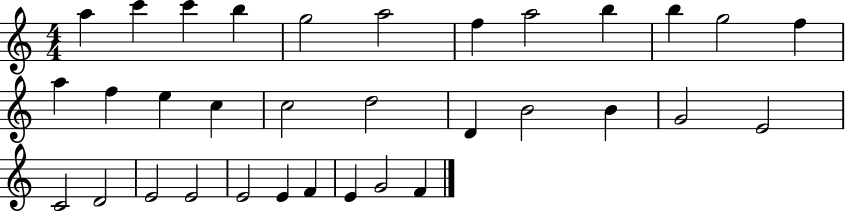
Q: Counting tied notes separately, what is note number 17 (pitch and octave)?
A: C5